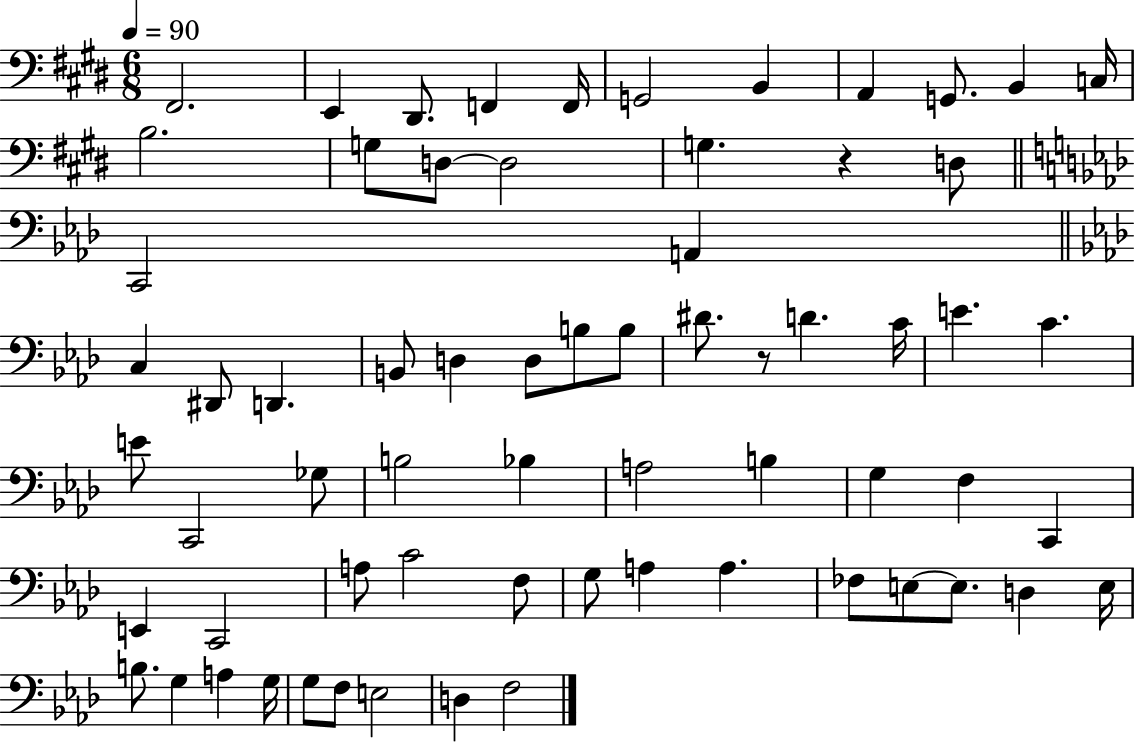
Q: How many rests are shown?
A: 2